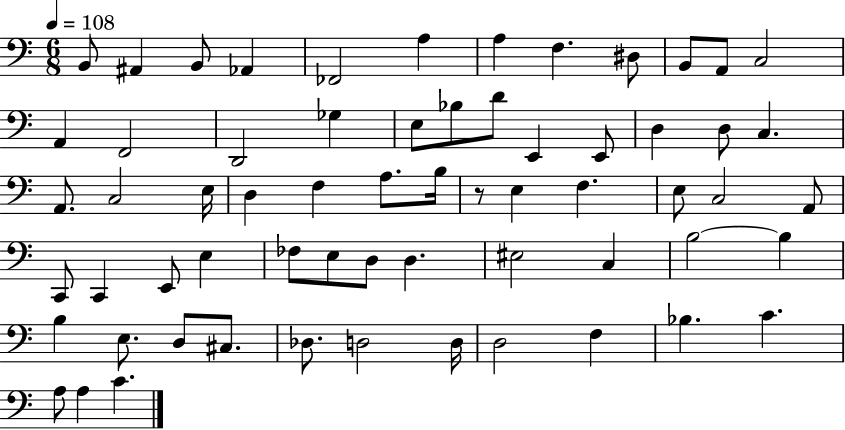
B2/e A#2/q B2/e Ab2/q Fb2/h A3/q A3/q F3/q. D#3/e B2/e A2/e C3/h A2/q F2/h D2/h Gb3/q E3/e Bb3/e D4/e E2/q E2/e D3/q D3/e C3/q. A2/e. C3/h E3/s D3/q F3/q A3/e. B3/s R/e E3/q F3/q. E3/e C3/h A2/e C2/e C2/q E2/e E3/q Fb3/e E3/e D3/e D3/q. E#3/h C3/q B3/h B3/q B3/q E3/e. D3/e C#3/e. Db3/e. D3/h D3/s D3/h F3/q Bb3/q. C4/q. A3/e A3/q C4/q.